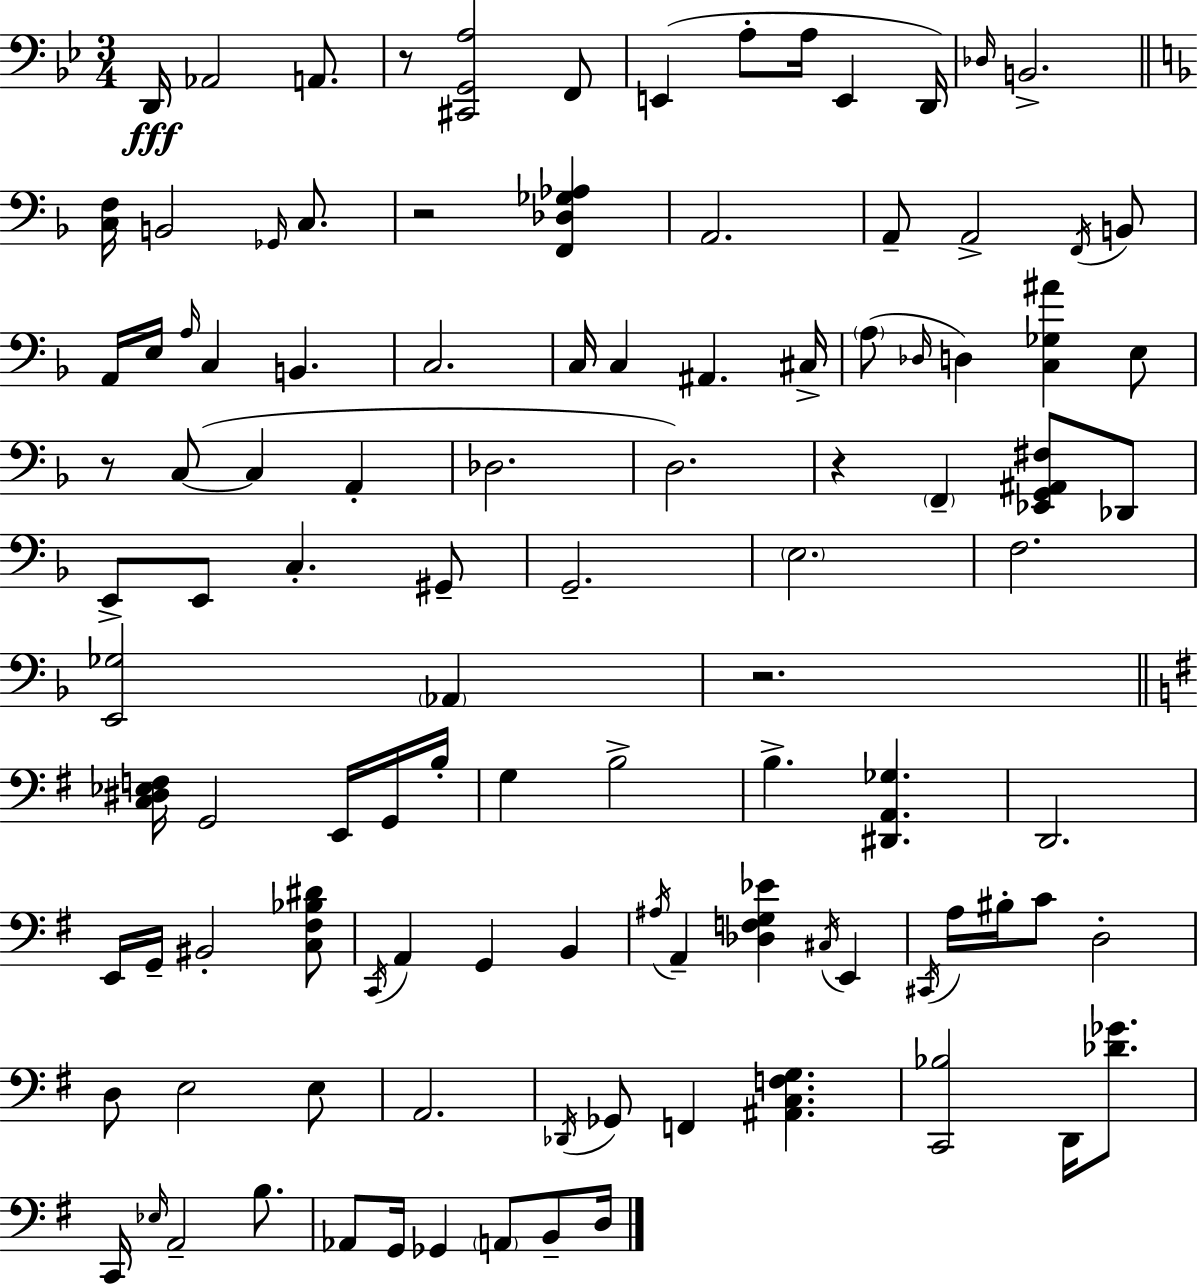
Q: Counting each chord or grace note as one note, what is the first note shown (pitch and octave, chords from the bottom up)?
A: D2